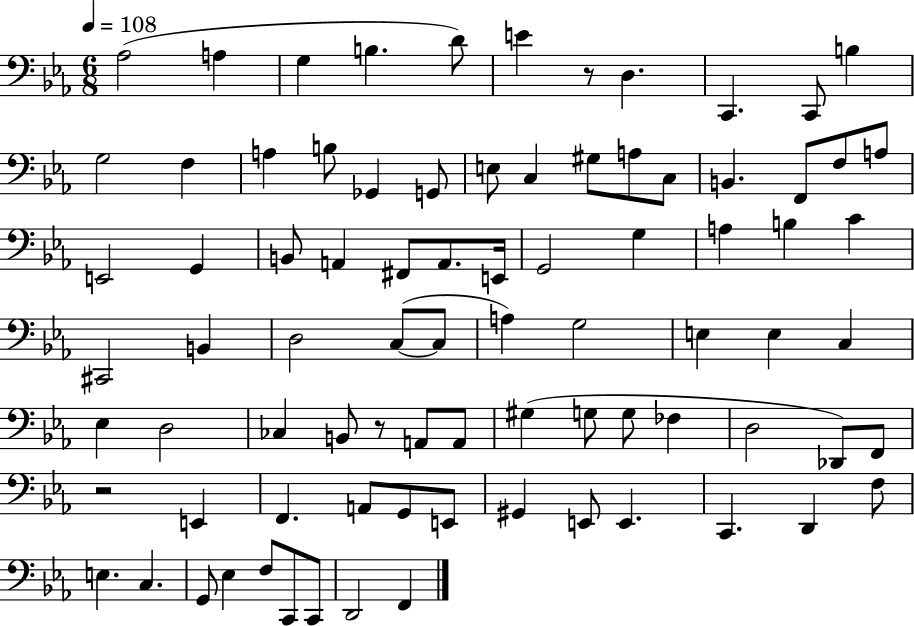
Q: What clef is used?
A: bass